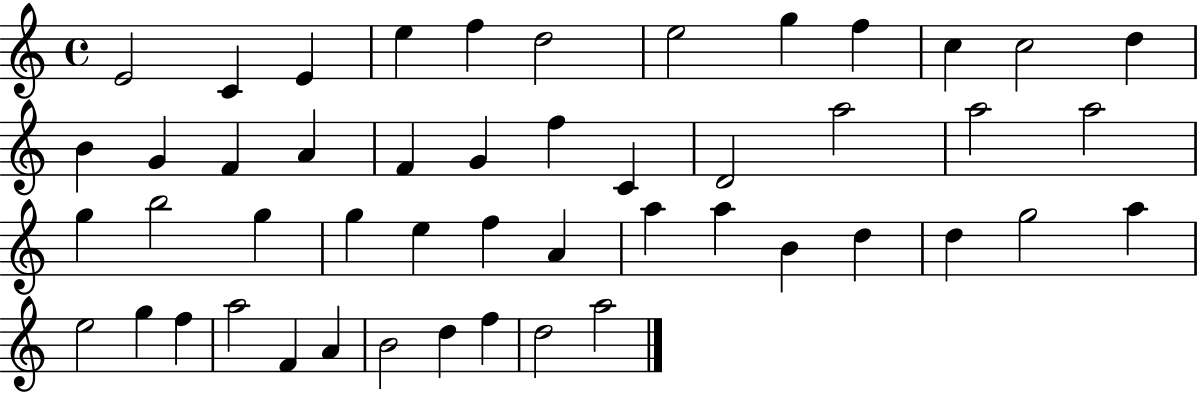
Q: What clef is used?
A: treble